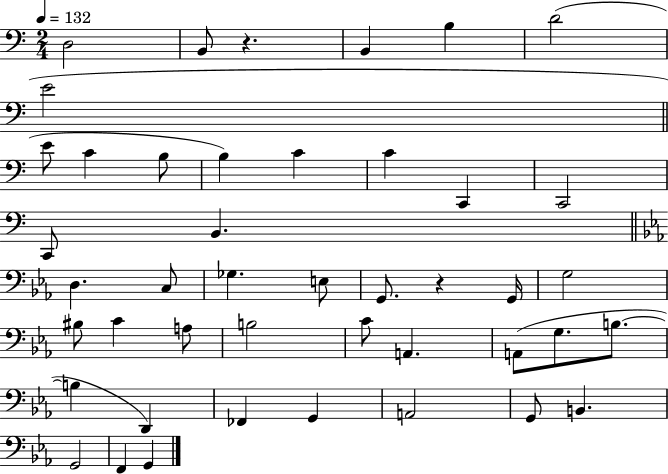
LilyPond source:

{
  \clef bass
  \numericTimeSignature
  \time 2/4
  \key c \major
  \tempo 4 = 132
  d2 | b,8 r4. | b,4 b4 | d'2( | \break e'2 | \bar "||" \break \key c \major e'8 c'4 b8 | b4) c'4 | c'4 c,4 | c,2 | \break c,8 b,4. | \bar "||" \break \key ees \major d4. c8 | ges4. e8 | g,8. r4 g,16 | g2 | \break bis8 c'4 a8 | b2 | c'8 a,4. | a,8( g8. b8.~ | \break b4 d,4) | fes,4 g,4 | a,2 | g,8 b,4. | \break g,2 | f,4 g,4 | \bar "|."
}